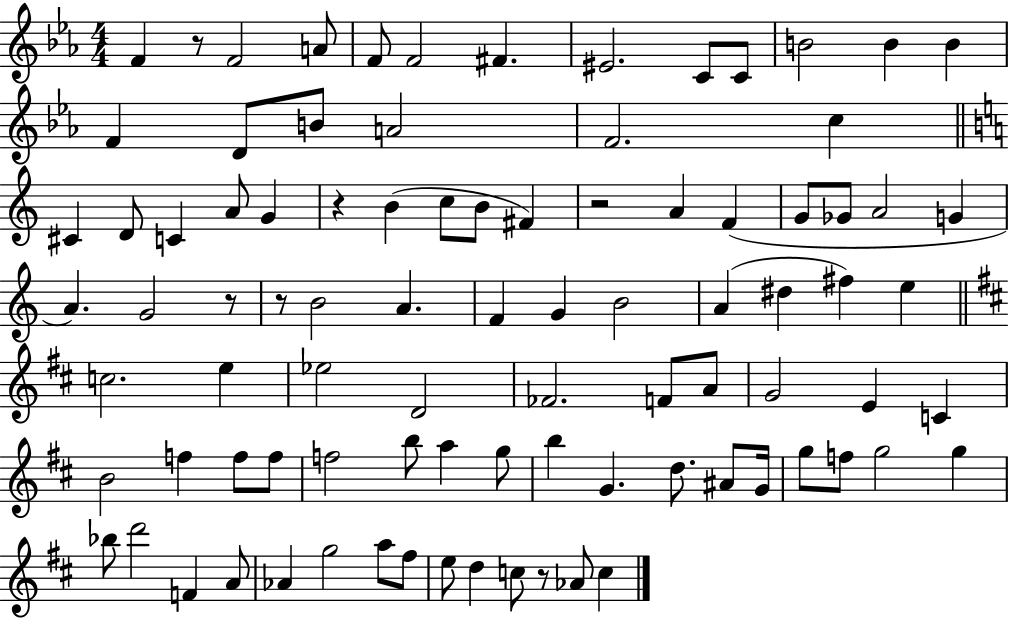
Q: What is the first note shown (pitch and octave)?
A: F4